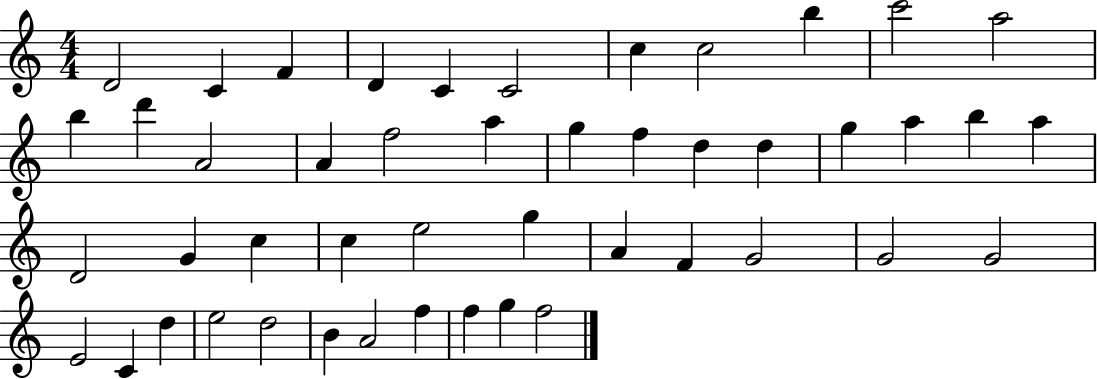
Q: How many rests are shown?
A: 0